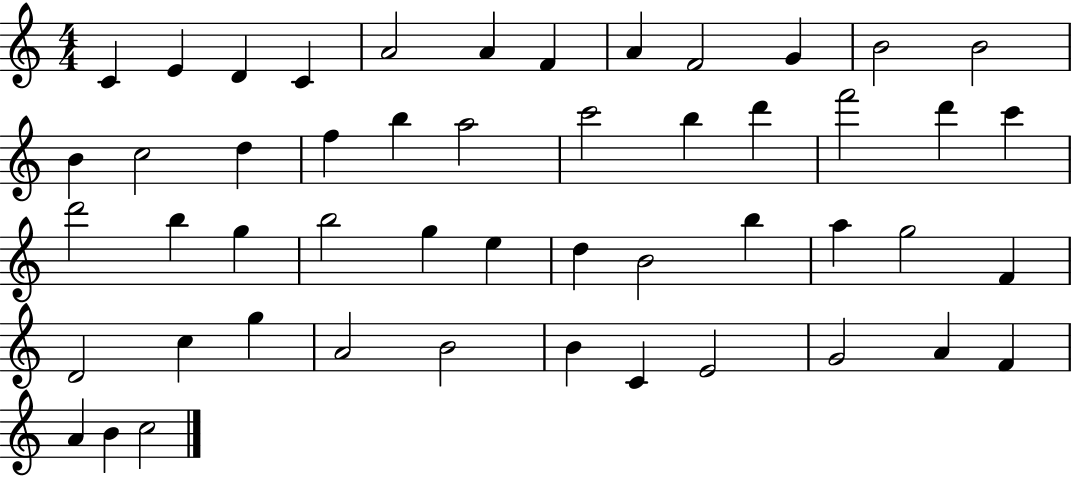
{
  \clef treble
  \numericTimeSignature
  \time 4/4
  \key c \major
  c'4 e'4 d'4 c'4 | a'2 a'4 f'4 | a'4 f'2 g'4 | b'2 b'2 | \break b'4 c''2 d''4 | f''4 b''4 a''2 | c'''2 b''4 d'''4 | f'''2 d'''4 c'''4 | \break d'''2 b''4 g''4 | b''2 g''4 e''4 | d''4 b'2 b''4 | a''4 g''2 f'4 | \break d'2 c''4 g''4 | a'2 b'2 | b'4 c'4 e'2 | g'2 a'4 f'4 | \break a'4 b'4 c''2 | \bar "|."
}